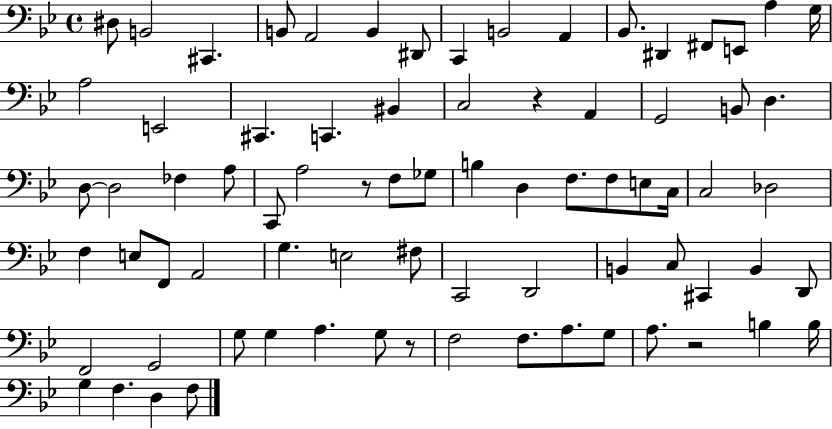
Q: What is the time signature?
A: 4/4